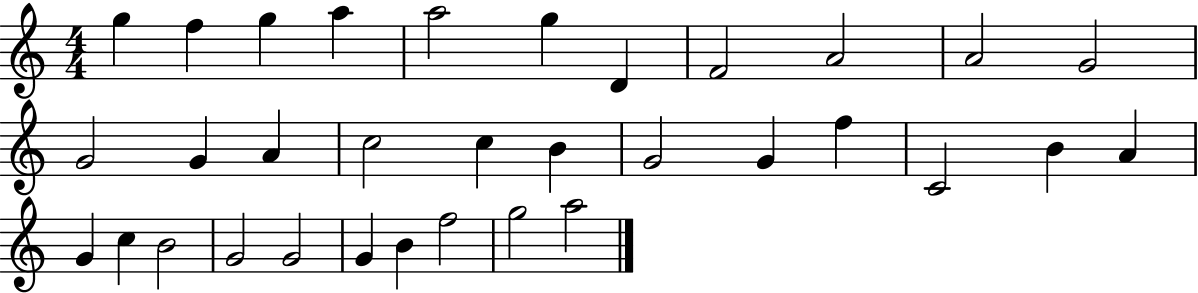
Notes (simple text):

G5/q F5/q G5/q A5/q A5/h G5/q D4/q F4/h A4/h A4/h G4/h G4/h G4/q A4/q C5/h C5/q B4/q G4/h G4/q F5/q C4/h B4/q A4/q G4/q C5/q B4/h G4/h G4/h G4/q B4/q F5/h G5/h A5/h